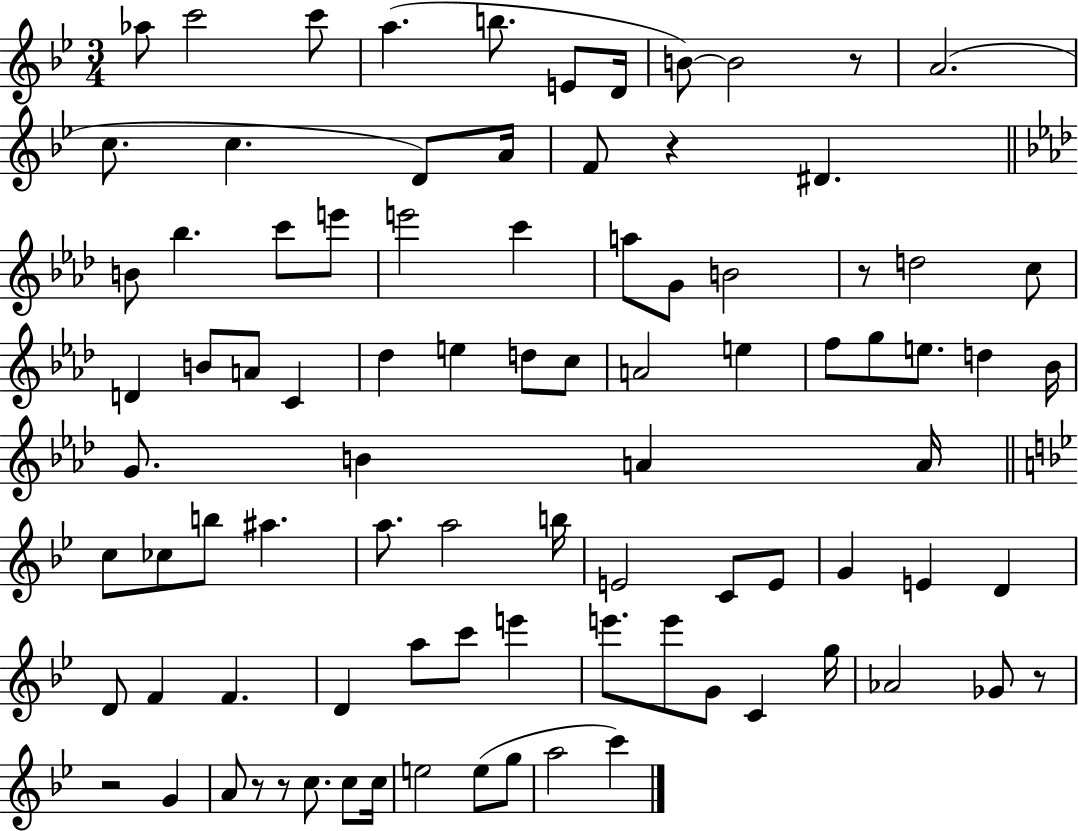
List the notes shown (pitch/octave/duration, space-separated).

Ab5/e C6/h C6/e A5/q. B5/e. E4/e D4/s B4/e B4/h R/e A4/h. C5/e. C5/q. D4/e A4/s F4/e R/q D#4/q. B4/e Bb5/q. C6/e E6/e E6/h C6/q A5/e G4/e B4/h R/e D5/h C5/e D4/q B4/e A4/e C4/q Db5/q E5/q D5/e C5/e A4/h E5/q F5/e G5/e E5/e. D5/q Bb4/s G4/e. B4/q A4/q A4/s C5/e Cb5/e B5/e A#5/q. A5/e. A5/h B5/s E4/h C4/e E4/e G4/q E4/q D4/q D4/e F4/q F4/q. D4/q A5/e C6/e E6/q E6/e. E6/e G4/e C4/q G5/s Ab4/h Gb4/e R/e R/h G4/q A4/e R/e R/e C5/e. C5/e C5/s E5/h E5/e G5/e A5/h C6/q